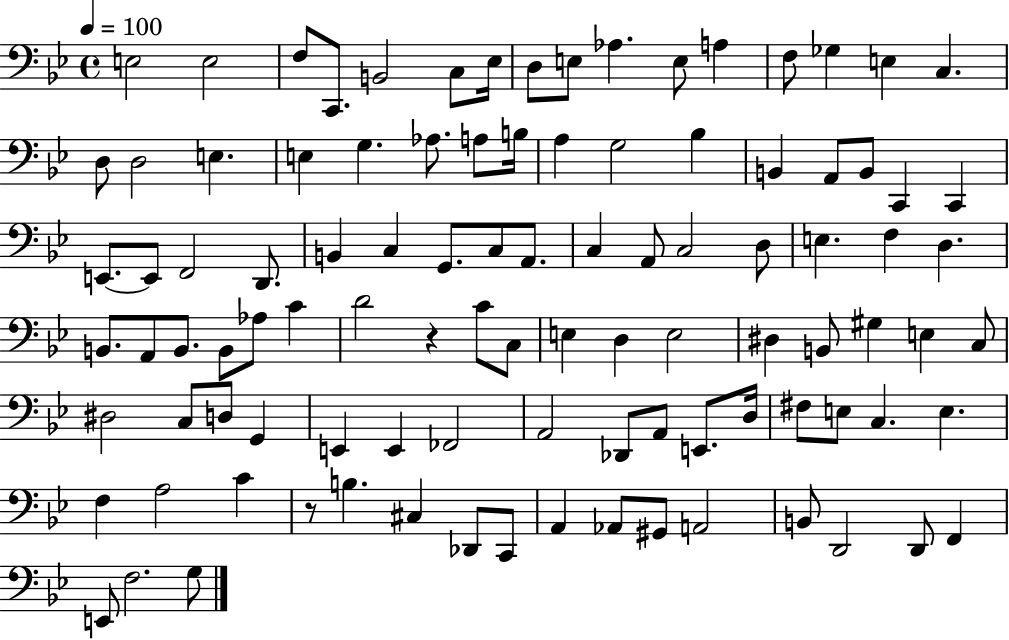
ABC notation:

X:1
T:
M:C
L:1/8
Q:1/4=100
K:Bb clef=bass
=E,4 =E,4 | F, C,,3/2 =B,,4 C, E,/2 | D, =E, _A,3 =E, =A,2 | F, _G,2 =E,2 C,3 |
D, D,4 =E,3 | =E,2 G,3 _A,3/2 =A, =B,/2 | A,2 G,4 B,2 | =B,,2 A,, =B,, C,,2 C,,2 |
=E,,3/2- =E,, F,,4 D,,3/2 | =B,,2 C,2 G,,3/2 C, A,,3/2 | C,2 A,, C,4 D, | =E,3 F,2 D,3 |
=B,,3/2 A,, =B,,3/2 =B,, _A, C2 | D4 z2 C C, | =E,2 D,2 =E,4 | ^D,2 =B,, ^G,2 =E,2 C, |
^D,4 C, =D, G,,2 | =E,,2 =E,,2 _F,,4 | A,,4 _D,, A,, =E,,3/2 =D,/2 | ^F, =E, C,3 =E,3 |
F,2 A,4 C2 | z =B,3 ^C,2 _D,, =C,, | A,,2 _A,, ^G,, =A,,4 | =B,, D,,4 D,, F,,2 |
=E,, F,6 G, |]